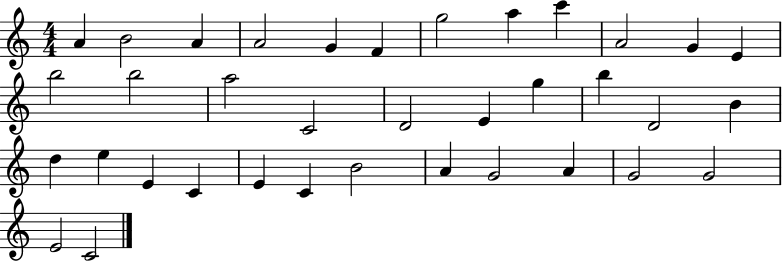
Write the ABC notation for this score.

X:1
T:
M:4/4
L:1/8
K:C
A2 B4 A2 | A4 G2 F2 | g4 a2 c'2 | A4 G2 E2 |
b4 b4 | a4 C4 | D4 E2 g2 | b2 D4 B2 |
d2 e2 E2 C2 | E2 C2 B4 | A2 G4 A2 | G4 G4 |
E4 C4 |]